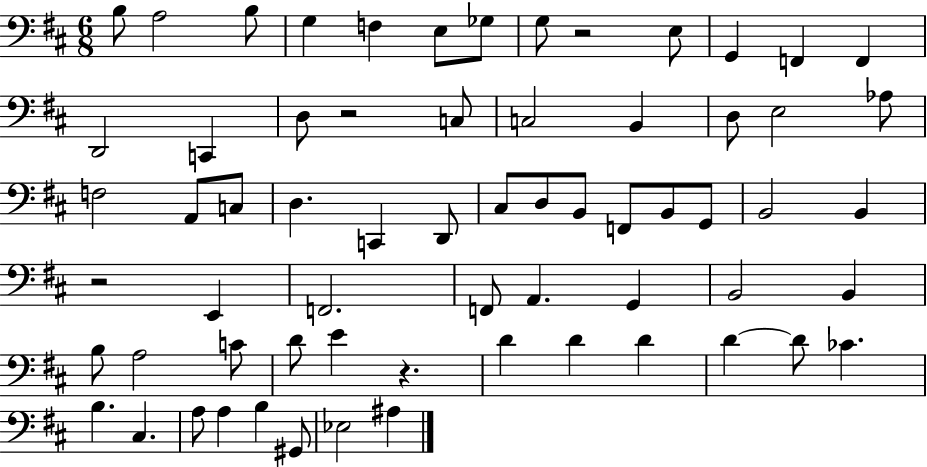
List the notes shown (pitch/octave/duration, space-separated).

B3/e A3/h B3/e G3/q F3/q E3/e Gb3/e G3/e R/h E3/e G2/q F2/q F2/q D2/h C2/q D3/e R/h C3/e C3/h B2/q D3/e E3/h Ab3/e F3/h A2/e C3/e D3/q. C2/q D2/e C#3/e D3/e B2/e F2/e B2/e G2/e B2/h B2/q R/h E2/q F2/h. F2/e A2/q. G2/q B2/h B2/q B3/e A3/h C4/e D4/e E4/q R/q. D4/q D4/q D4/q D4/q D4/e Cb4/q. B3/q. C#3/q. A3/e A3/q B3/q G#2/e Eb3/h A#3/q